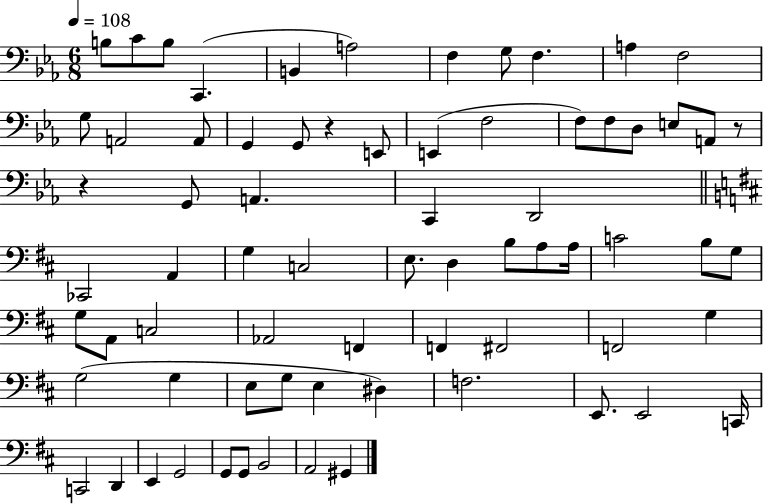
{
  \clef bass
  \numericTimeSignature
  \time 6/8
  \key ees \major
  \tempo 4 = 108
  b8 c'8 b8 c,4.( | b,4 a2) | f4 g8 f4. | a4 f2 | \break g8 a,2 a,8 | g,4 g,8 r4 e,8 | e,4( f2 | f8) f8 d8 e8 a,8 r8 | \break r4 g,8 a,4. | c,4 d,2 | \bar "||" \break \key d \major ces,2 a,4 | g4 c2 | e8. d4 b8 a8 a16 | c'2 b8 g8 | \break g8 a,8 c2 | aes,2 f,4 | f,4 fis,2 | f,2 g4 | \break g2( g4 | e8 g8 e4 dis4) | f2. | e,8. e,2 c,16 | \break c,2 d,4 | e,4 g,2 | g,8 g,8 b,2 | a,2 gis,4 | \break \bar "|."
}